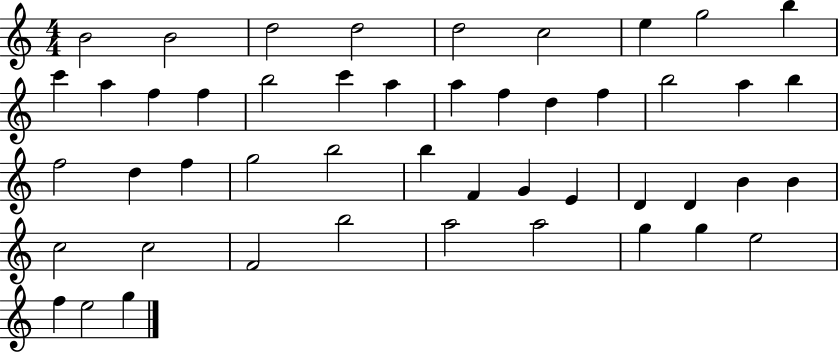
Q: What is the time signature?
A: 4/4